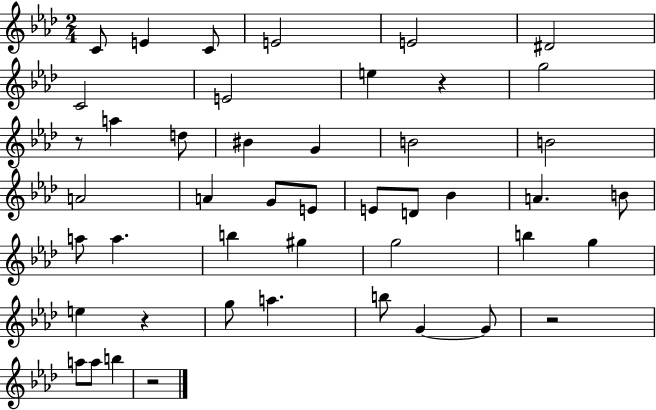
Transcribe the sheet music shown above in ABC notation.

X:1
T:
M:2/4
L:1/8
K:Ab
C =E2 C | =E4 | =E4 | ^D4 |
C4 | =E4 | =e2 z2 | g4 |
z =a2 =d | ^B2 G2 | =B4 | =B4 |
=A4 | =A2 G =E | =E =D B2 | =A3 =B |
=a =a3 | =b2 ^g2 | g4 | =b2 g2 |
=e2 z2 | g =a3 | =b G2- G | z4 |
=a =a =b2 | z4 |]